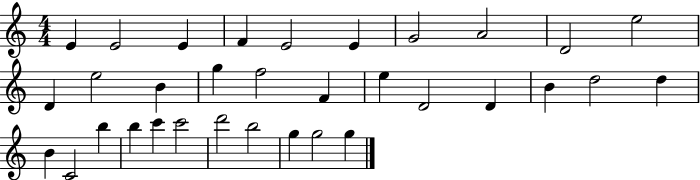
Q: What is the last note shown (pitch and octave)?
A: G5